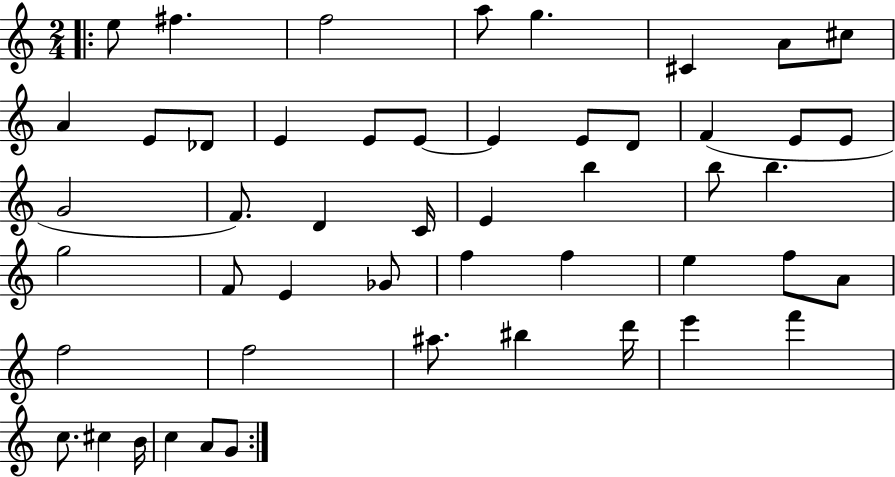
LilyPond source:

{
  \clef treble
  \numericTimeSignature
  \time 2/4
  \key c \major
  \repeat volta 2 { \bar ".|:" e''8 fis''4. | f''2 | a''8 g''4. | cis'4 a'8 cis''8 | \break a'4 e'8 des'8 | e'4 e'8 e'8~ | e'4 e'8 d'8 | f'4( e'8 e'8 | \break g'2 | f'8.) d'4 c'16 | e'4 b''4 | b''8 b''4. | \break g''2 | f'8 e'4 ges'8 | f''4 f''4 | e''4 f''8 a'8 | \break f''2 | f''2 | ais''8. bis''4 d'''16 | e'''4 f'''4 | \break c''8. cis''4 b'16 | c''4 a'8 g'8 | }
}